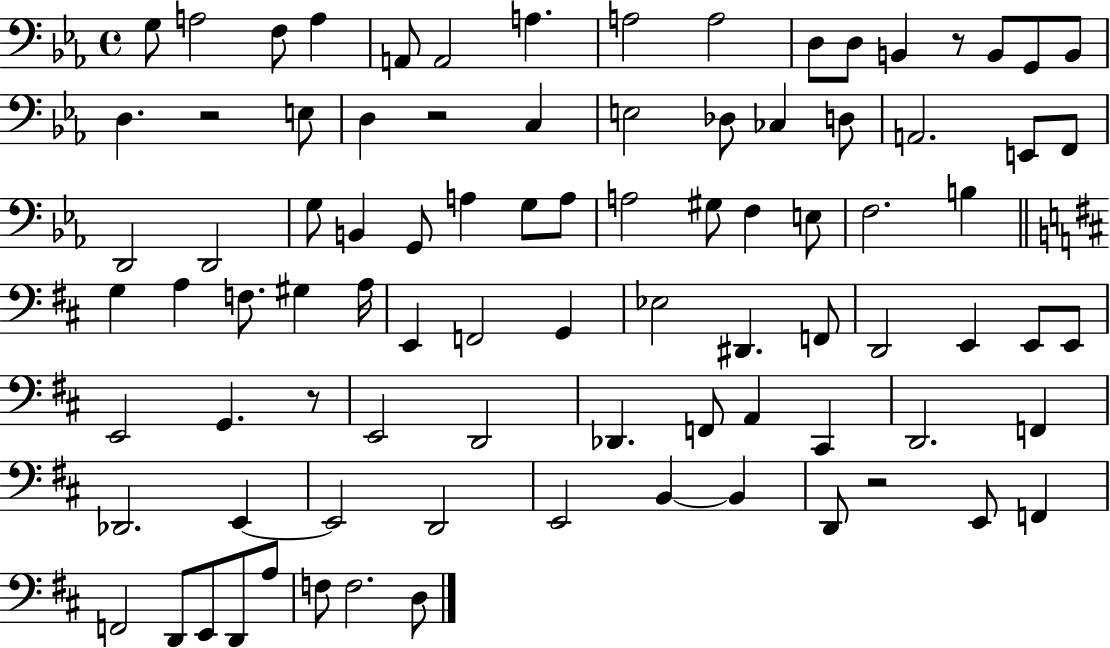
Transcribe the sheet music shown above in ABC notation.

X:1
T:
M:C
L:1/8
K:Eb clef=bass
G, =A,4 F, =A,2 | =A,, =A,,4 =A,3 | =A,4 =A,4 | D, D, =B,,2 z =B,, G,, =B,, |
D,3 z4 =E, | D,2 z4 C,2 | =E,4 _D, _C,2 =D, | =A,,6 =E,, F,, |
D,,4 D,,4 | G, =B,,2 G,, =A,2 G, =A, | =A,4 ^G, F,2 =E, | F,6 =B,2 ||
K:Bm clef=bass
G,2 A,2 =F,3/2 ^G,2 A,/2 | E,,2 =F,,4 G,,2 | _E,4 ^D,,3 =F,, | D,,4 E,,2 E,, E,, |
E,,4 G,,3 z | E,,4 D,,4 | _D,,3 =F,, A,,2 C,,2 | D,,6 =F,,2 |
_D,,6 E,,2- | E,,4 D,,4 | E,,4 B,,2- B,,2 | D,, z4 E,, =F,,2 |
=F,,4 D,, E,, D,, A, | =F, =F,6 D, |]